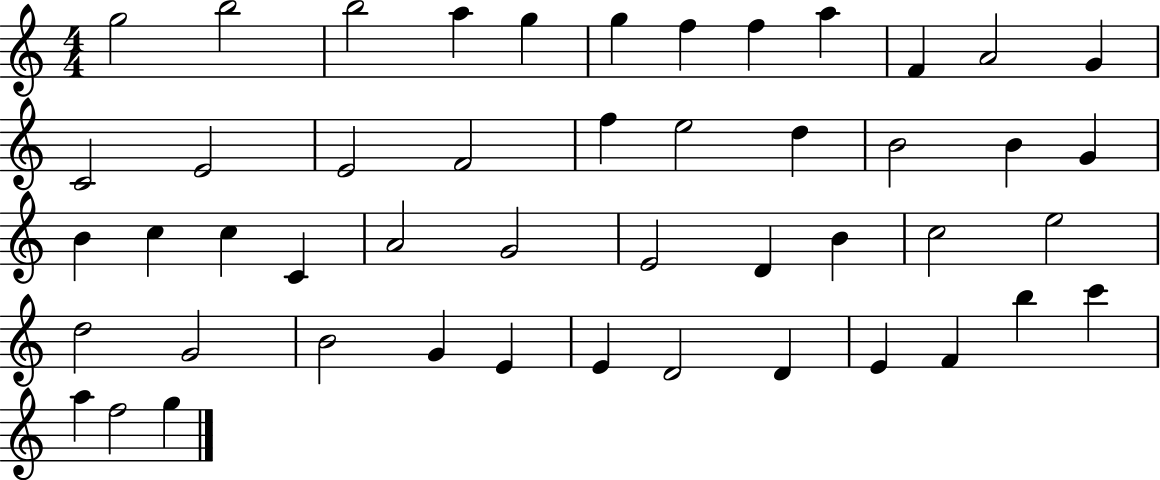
{
  \clef treble
  \numericTimeSignature
  \time 4/4
  \key c \major
  g''2 b''2 | b''2 a''4 g''4 | g''4 f''4 f''4 a''4 | f'4 a'2 g'4 | \break c'2 e'2 | e'2 f'2 | f''4 e''2 d''4 | b'2 b'4 g'4 | \break b'4 c''4 c''4 c'4 | a'2 g'2 | e'2 d'4 b'4 | c''2 e''2 | \break d''2 g'2 | b'2 g'4 e'4 | e'4 d'2 d'4 | e'4 f'4 b''4 c'''4 | \break a''4 f''2 g''4 | \bar "|."
}